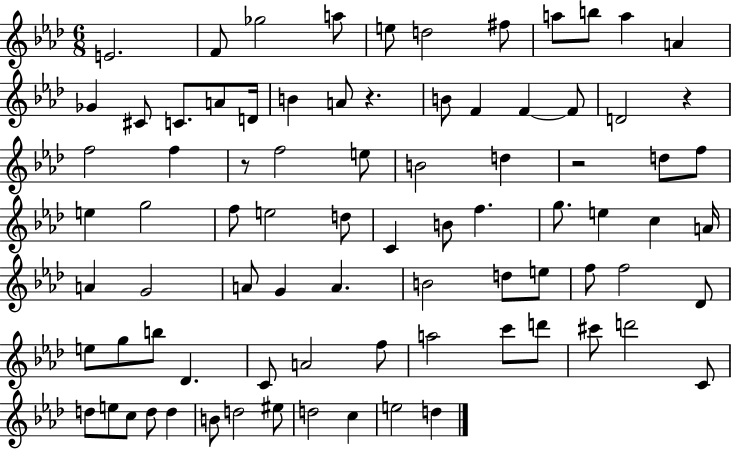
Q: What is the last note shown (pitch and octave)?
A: D5